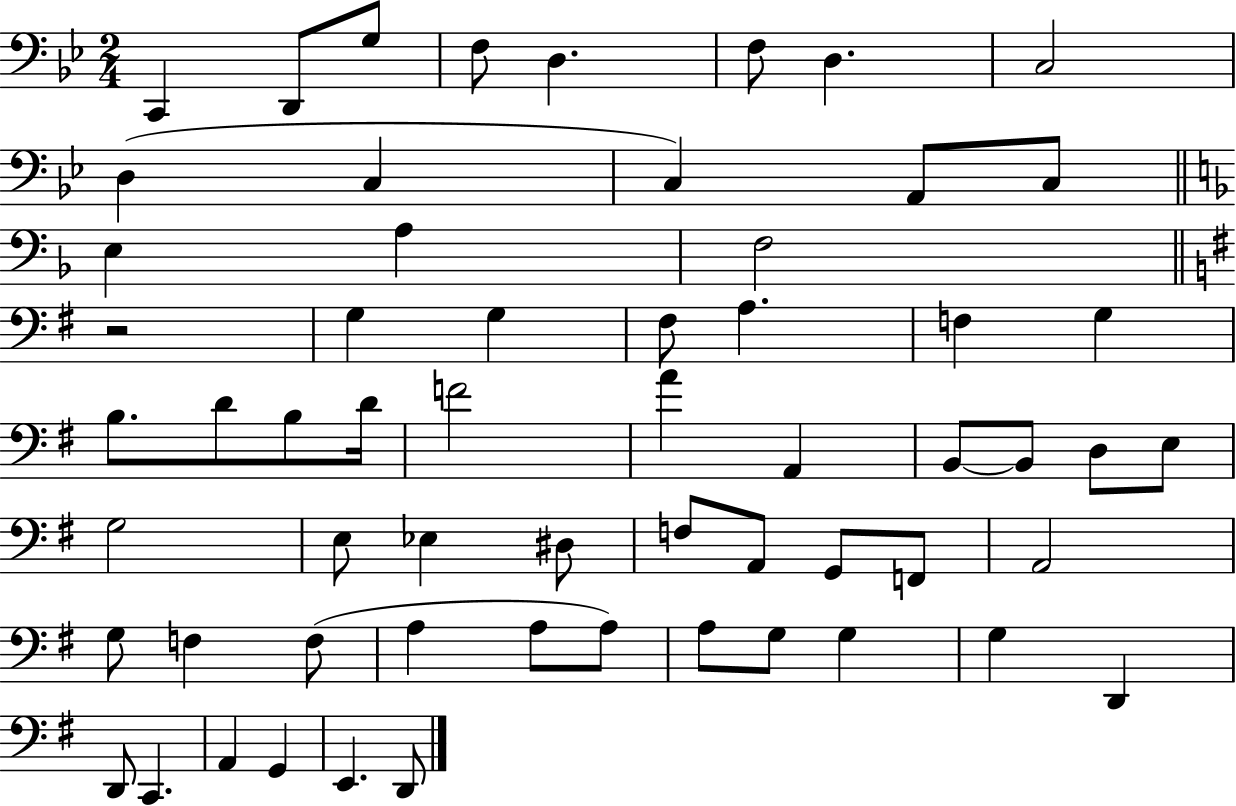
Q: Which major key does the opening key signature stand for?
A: Bb major